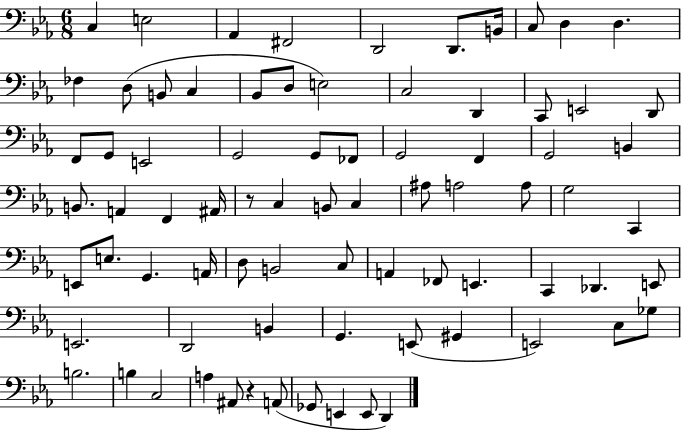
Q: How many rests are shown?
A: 2